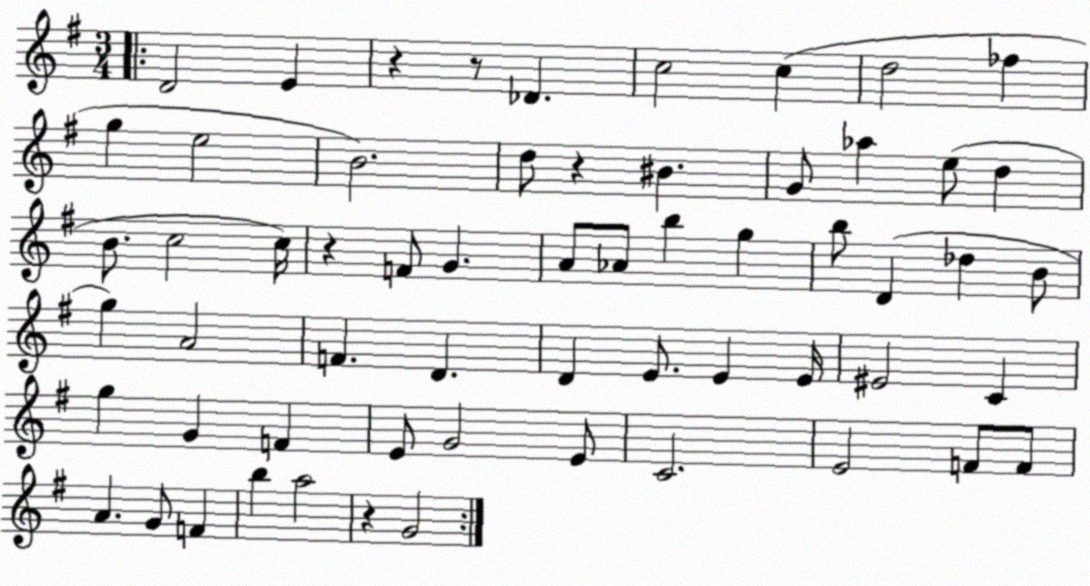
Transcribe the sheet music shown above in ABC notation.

X:1
T:
M:3/4
L:1/8
K:G
|: D4 E2 | z2 z _D3 | c4 (c2 | d4 _f2 |
g2 e4 | B6) | d z2 ^B3 | G _a2 (e d2 |
B3/2 c4 c/2) | z2 =F G3 | A _A b2 g2 | b (D2 _d2 B |
g2) A4 | =F3 D3 | D2 E3/2 E2 E/2 | ^E4 C2 |
g2 G2 =F2 | E G4 E | C6 | E4 =F =F |
A3 G =F2 | b2 a4 | z2 G4 :|